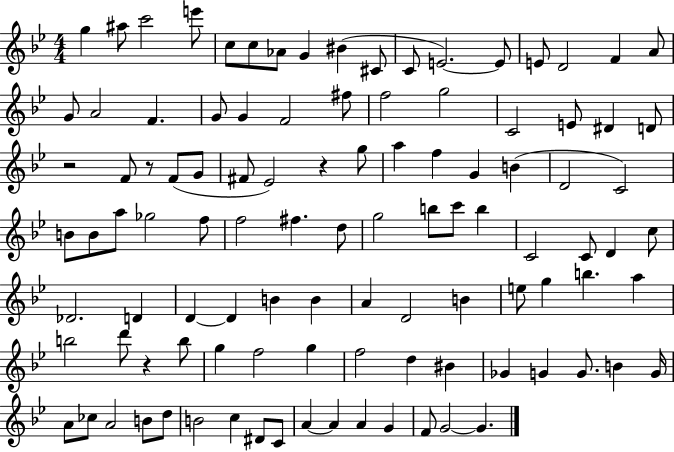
X:1
T:
M:4/4
L:1/8
K:Bb
g2 ^a c'4 =e' | c c _A G2 (^B2 ^C | C =E6-) =E | =E D4 F2 A |
G A4 F3 | G G2 F4 ^f | f4 g4 | C4 =E ^D2 =D |
z4 F z (F G | ^F E4) z2 g | a2 f2 G2 (=B2 | D4 C4) |
=B =B a _g4 f | f4 ^f3 d | g4 =b c' =b2 | C4 C D2 c |
_D6 =D2 | D2- D2 =B2 =B2 | A2 D4 =B2 | =e g2 =b3 a2 |
=b4 d' z2 =b | g2 f4 g2 | f4 d2 ^B2 | _G2 =G2 =G3/2 =B2 =G/2 |
A _c A4 =B d | =B4 c2 ^D C | A2- A2 A2 G2 | F G4- G3 |]